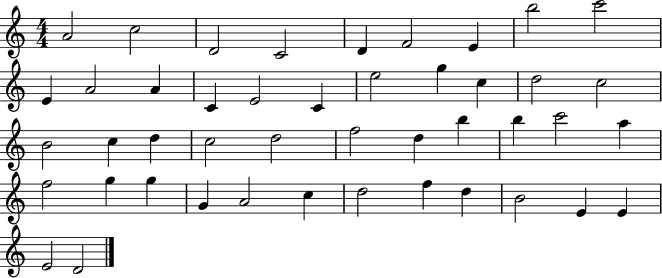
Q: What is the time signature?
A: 4/4